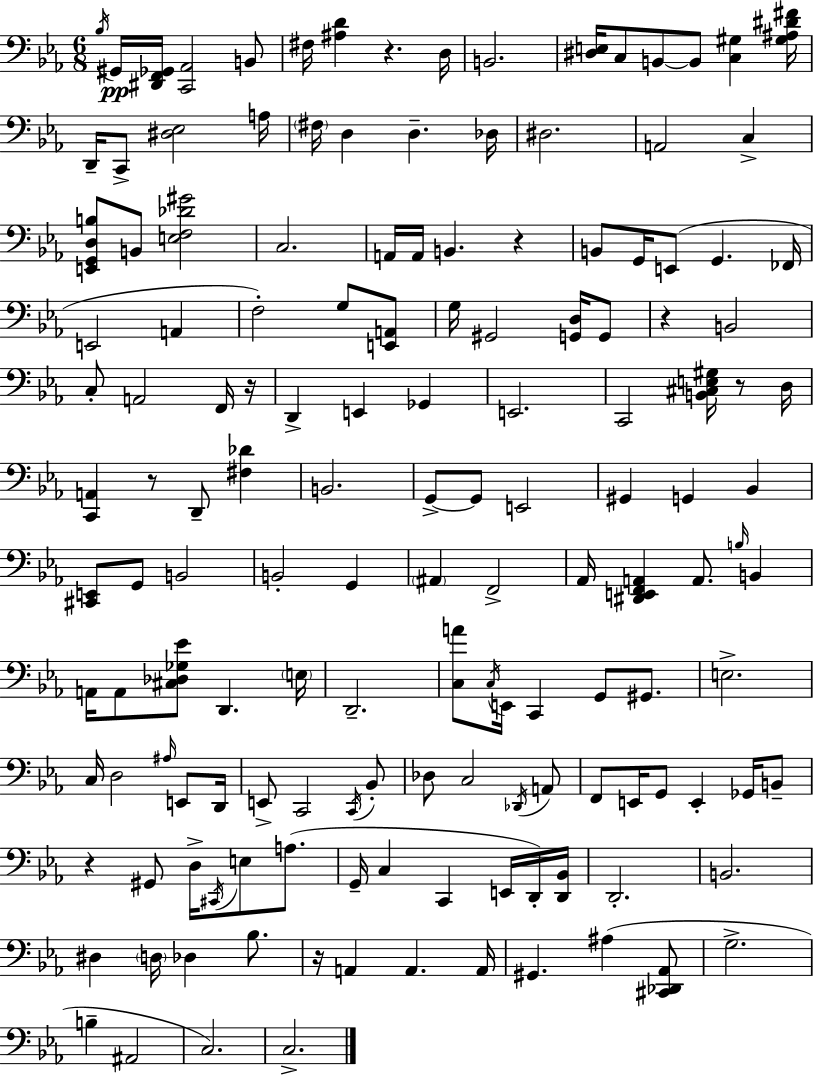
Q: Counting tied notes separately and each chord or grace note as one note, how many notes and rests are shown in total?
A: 148